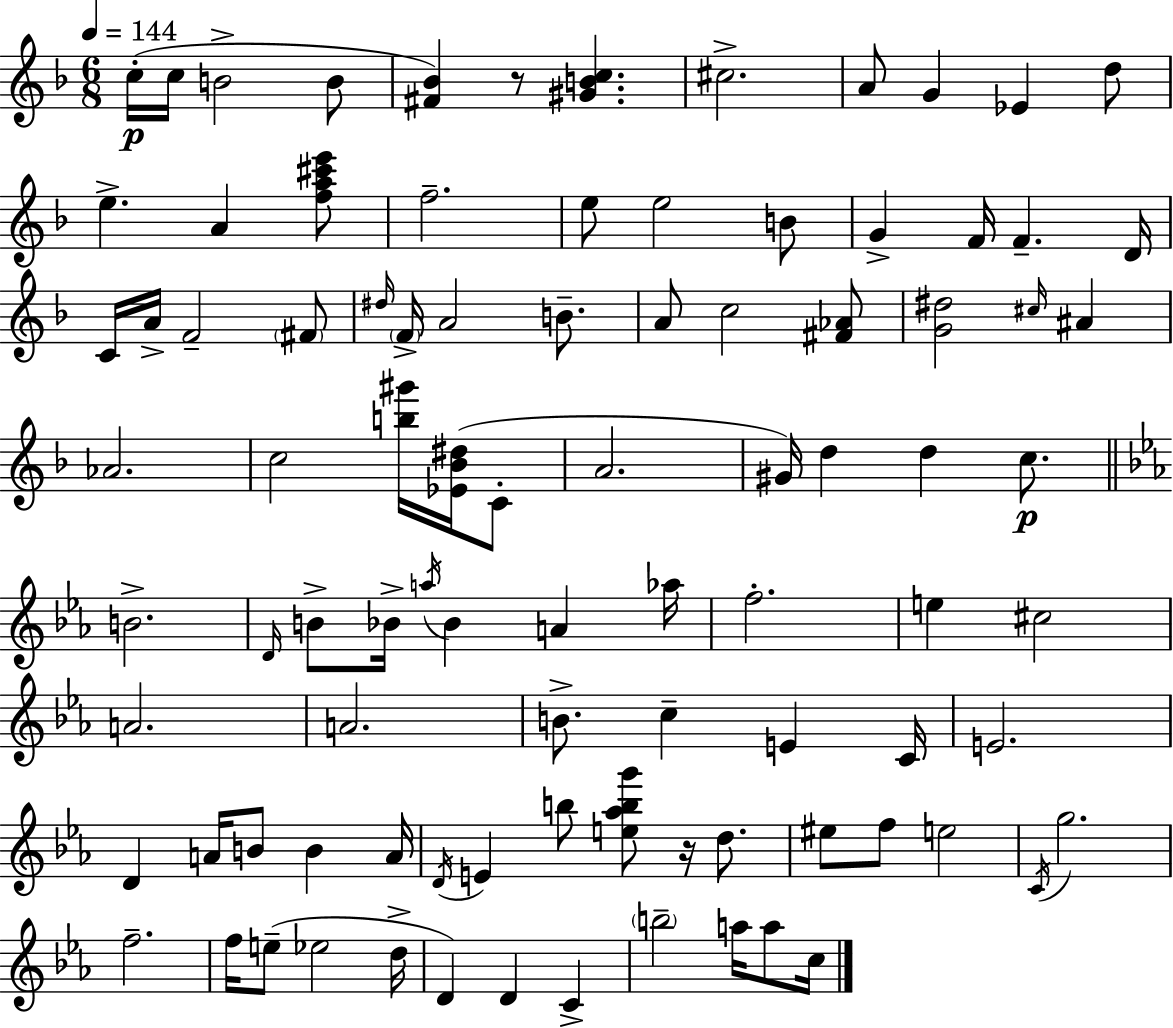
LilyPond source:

{
  \clef treble
  \numericTimeSignature
  \time 6/8
  \key d \minor
  \tempo 4 = 144
  c''16-.(\p c''16 b'2-> b'8 | <fis' bes'>4) r8 <gis' b' c''>4. | cis''2.-> | a'8 g'4 ees'4 d''8 | \break e''4.-> a'4 <f'' a'' cis''' e'''>8 | f''2.-- | e''8 e''2 b'8 | g'4-> f'16 f'4.-- d'16 | \break c'16 a'16-> f'2-- \parenthesize fis'8 | \grace { dis''16 } \parenthesize f'16-> a'2 b'8.-- | a'8 c''2 <fis' aes'>8 | <g' dis''>2 \grace { cis''16 } ais'4 | \break aes'2. | c''2 <b'' gis'''>16 <ees' bes' dis''>16( c'8-. | a'2. | gis'16) d''4 d''4 c''8.\p | \break \bar "||" \break \key c \minor b'2.-> | \grace { d'16 } b'8-> bes'16-> \acciaccatura { a''16 } bes'4 a'4 aes''16 | f''2.-. | e''4 cis''2 | \break a'2. | a'2. | b'8.-> c''4-- e'4 c'16 | e'2. | \break d'4 a'16 b'8 b'4 a'16 | \acciaccatura { d'16 } e'4 b''8 <e'' aes'' b'' g'''>8 r16 d''8. | eis''8 f''8 e''2 | \acciaccatura { c'16 } g''2. | \break f''2.-- | f''16 e''8--( ees''2 d''16-> | d'4) d'4 c'4-> | \parenthesize b''2-- a''16 a''8 c''16 | \break \bar "|."
}